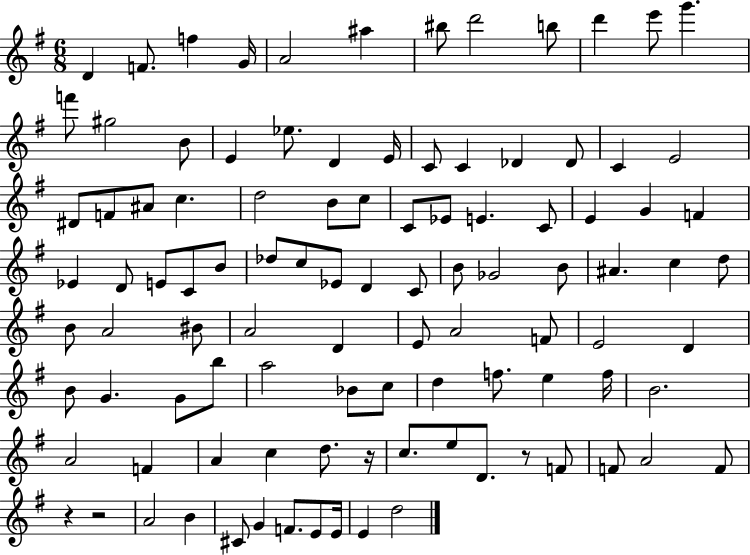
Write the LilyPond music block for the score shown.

{
  \clef treble
  \numericTimeSignature
  \time 6/8
  \key g \major
  d'4 f'8. f''4 g'16 | a'2 ais''4 | bis''8 d'''2 b''8 | d'''4 e'''8 g'''4. | \break f'''8 gis''2 b'8 | e'4 ees''8. d'4 e'16 | c'8 c'4 des'4 des'8 | c'4 e'2 | \break dis'8 f'8 ais'8 c''4. | d''2 b'8 c''8 | c'8 ees'8 e'4. c'8 | e'4 g'4 f'4 | \break ees'4 d'8 e'8 c'8 b'8 | des''8 c''8 ees'8 d'4 c'8 | b'8 ges'2 b'8 | ais'4. c''4 d''8 | \break b'8 a'2 bis'8 | a'2 d'4 | e'8 a'2 f'8 | e'2 d'4 | \break b'8 g'4. g'8 b''8 | a''2 bes'8 c''8 | d''4 f''8. e''4 f''16 | b'2. | \break a'2 f'4 | a'4 c''4 d''8. r16 | c''8. e''8 d'8. r8 f'8 | f'8 a'2 f'8 | \break r4 r2 | a'2 b'4 | cis'8 g'4 f'8. e'8 e'16 | e'4 d''2 | \break \bar "|."
}